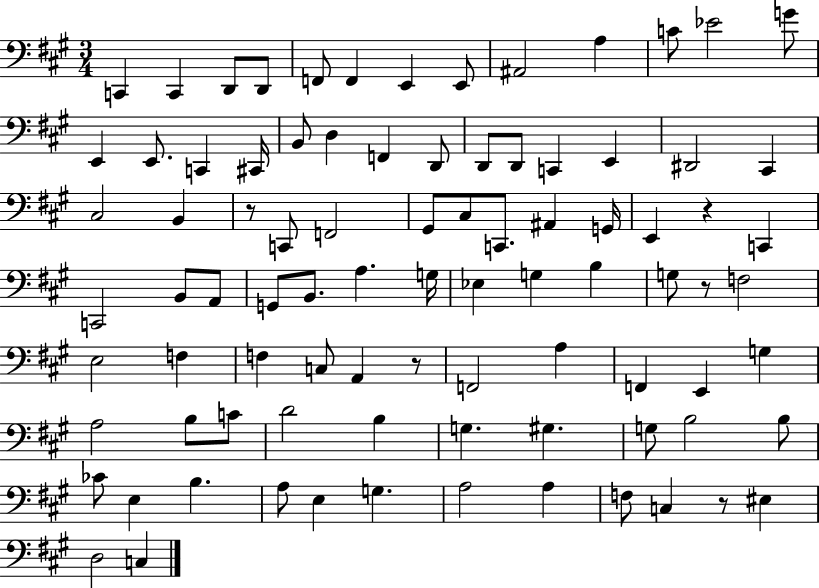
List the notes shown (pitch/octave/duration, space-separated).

C2/q C2/q D2/e D2/e F2/e F2/q E2/q E2/e A#2/h A3/q C4/e Eb4/h G4/e E2/q E2/e. C2/q C#2/s B2/e D3/q F2/q D2/e D2/e D2/e C2/q E2/q D#2/h C#2/q C#3/h B2/q R/e C2/e F2/h G#2/e C#3/e C2/e. A#2/q G2/s E2/q R/q C2/q C2/h B2/e A2/e G2/e B2/e. A3/q. G3/s Eb3/q G3/q B3/q G3/e R/e F3/h E3/h F3/q F3/q C3/e A2/q R/e F2/h A3/q F2/q E2/q G3/q A3/h B3/e C4/e D4/h B3/q G3/q. G#3/q. G3/e B3/h B3/e Cb4/e E3/q B3/q. A3/e E3/q G3/q. A3/h A3/q F3/e C3/q R/e E#3/q D3/h C3/q